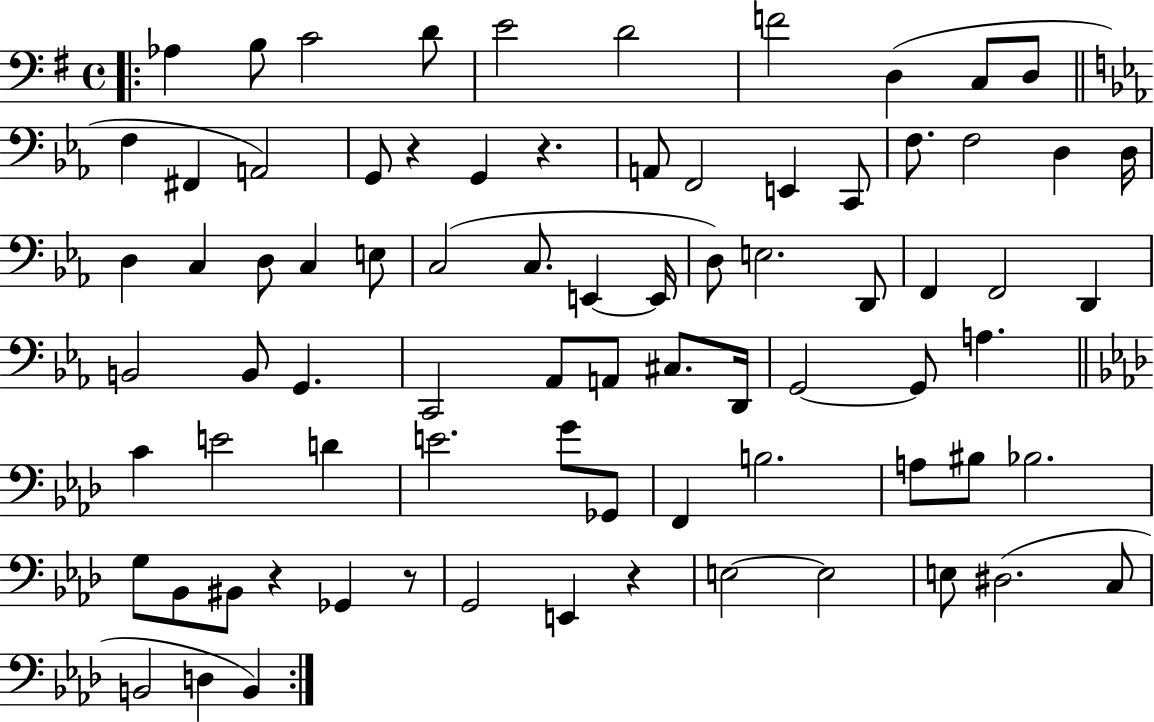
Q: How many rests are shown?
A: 5